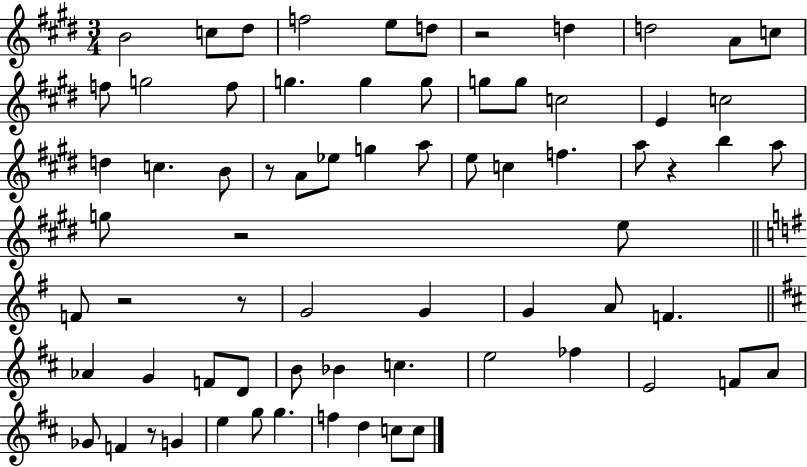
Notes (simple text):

B4/h C5/e D#5/e F5/h E5/e D5/e R/h D5/q D5/h A4/e C5/e F5/e G5/h F5/e G5/q. G5/q G5/e G5/e G5/e C5/h E4/q C5/h D5/q C5/q. B4/e R/e A4/e Eb5/e G5/q A5/e E5/e C5/q F5/q. A5/e R/q B5/q A5/e G5/e R/h E5/e F4/e R/h R/e G4/h G4/q G4/q A4/e F4/q. Ab4/q G4/q F4/e D4/e B4/e Bb4/q C5/q. E5/h Fb5/q E4/h F4/e A4/e Gb4/e F4/q R/e G4/q E5/q G5/e G5/q. F5/q D5/q C5/e C5/e